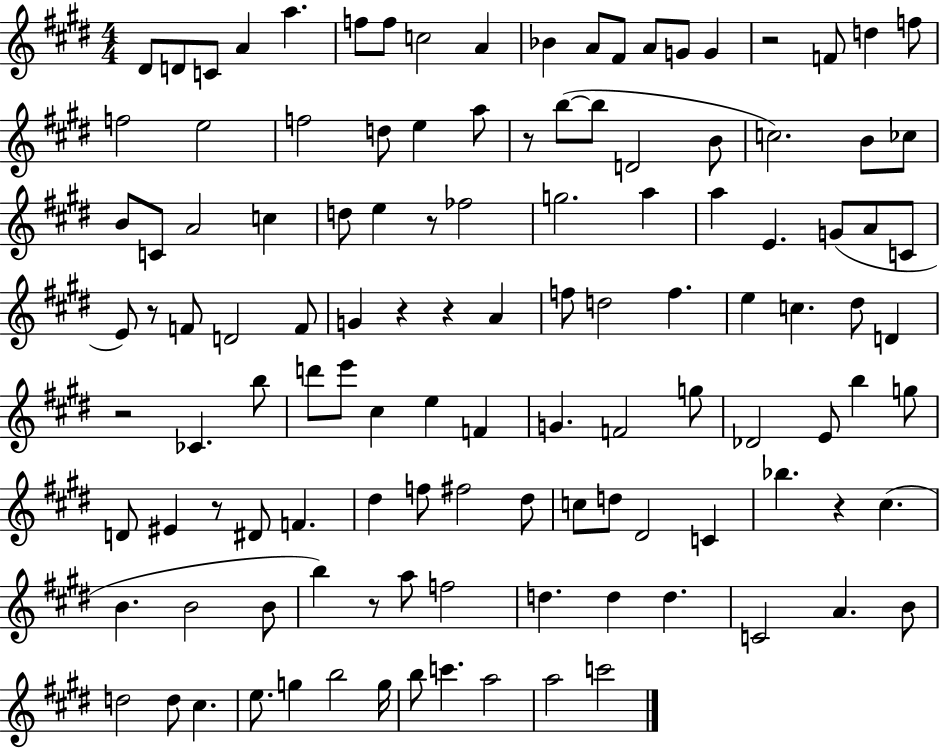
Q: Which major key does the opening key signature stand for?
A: E major